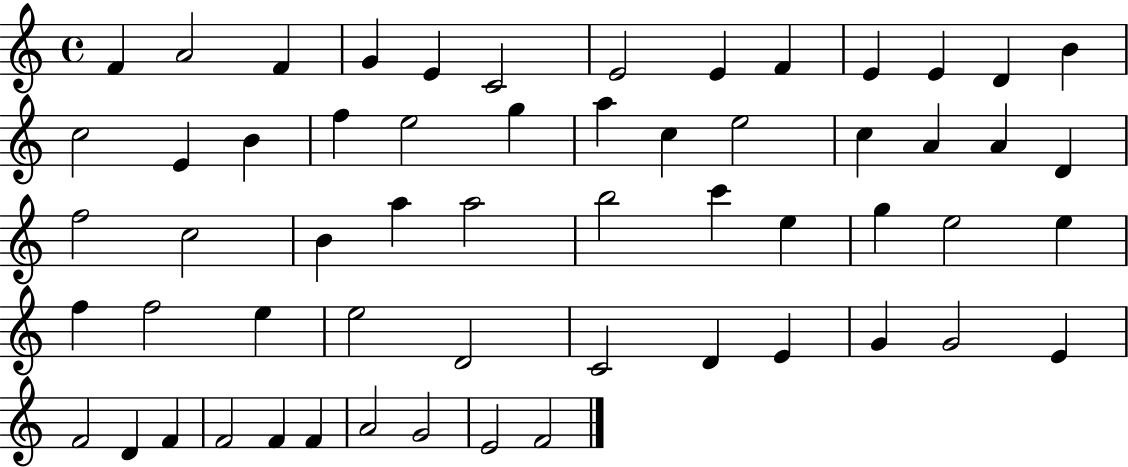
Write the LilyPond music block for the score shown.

{
  \clef treble
  \time 4/4
  \defaultTimeSignature
  \key c \major
  f'4 a'2 f'4 | g'4 e'4 c'2 | e'2 e'4 f'4 | e'4 e'4 d'4 b'4 | \break c''2 e'4 b'4 | f''4 e''2 g''4 | a''4 c''4 e''2 | c''4 a'4 a'4 d'4 | \break f''2 c''2 | b'4 a''4 a''2 | b''2 c'''4 e''4 | g''4 e''2 e''4 | \break f''4 f''2 e''4 | e''2 d'2 | c'2 d'4 e'4 | g'4 g'2 e'4 | \break f'2 d'4 f'4 | f'2 f'4 f'4 | a'2 g'2 | e'2 f'2 | \break \bar "|."
}